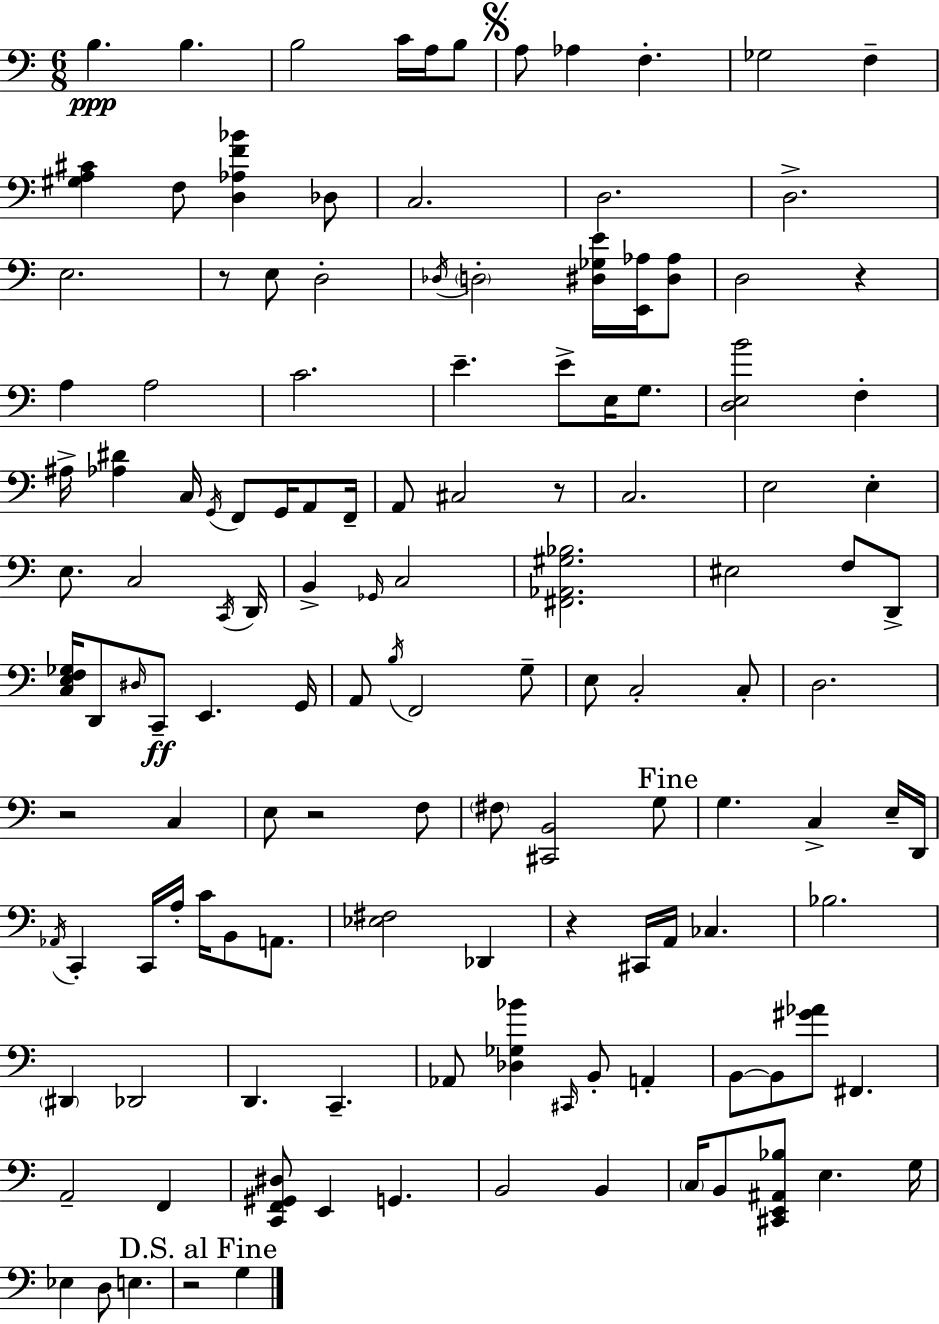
B3/q. B3/q. B3/h C4/s A3/s B3/e A3/e Ab3/q F3/q. Gb3/h F3/q [G#3,A3,C#4]/q F3/e [D3,Ab3,F4,Bb4]/q Db3/e C3/h. D3/h. D3/h. E3/h. R/e E3/e D3/h {Db3/s} D3/h [D#3,Gb3,E4]/s [E2,Ab3]/s [D#3,Ab3]/e D3/h R/q A3/q A3/h C4/h. E4/q. E4/e E3/s G3/e. [D3,E3,B4]/h F3/q A#3/s [Ab3,D#4]/q C3/s {G2/s} F2/e G2/s A2/e F2/s A2/e C#3/h R/e C3/h. E3/h E3/q E3/e. C3/h {C2/s} D2/s B2/q {Gb2/s} C3/h [F#2,Ab2,G#3,Bb3]/h. E#3/h F3/e D2/e [C3,E3,F3,Gb3]/s D2/e {D#3/s} C2/e E2/q. G2/s A2/e {B3/s} F2/h G3/e E3/e C3/h C3/e D3/h. R/h C3/q E3/e R/h F3/e F#3/e [C#2,B2]/h G3/e G3/q. C3/q E3/s D2/s {Ab2/s} C2/q C2/s A3/s C4/s B2/e A2/e. [Eb3,F#3]/h Db2/q R/q C#2/s A2/s Cb3/q. Bb3/h. D#2/q Db2/h D2/q. C2/q. Ab2/e [Db3,Gb3,Bb4]/q {C#2/s} B2/e A2/q B2/e B2/e [G#4,Ab4]/e F#2/q. A2/h F2/q [C2,F2,G#2,D#3]/e E2/q G2/q. B2/h B2/q C3/s B2/e [C#2,E2,A#2,Bb3]/e E3/q. G3/s Eb3/q D3/e E3/q. R/h G3/q